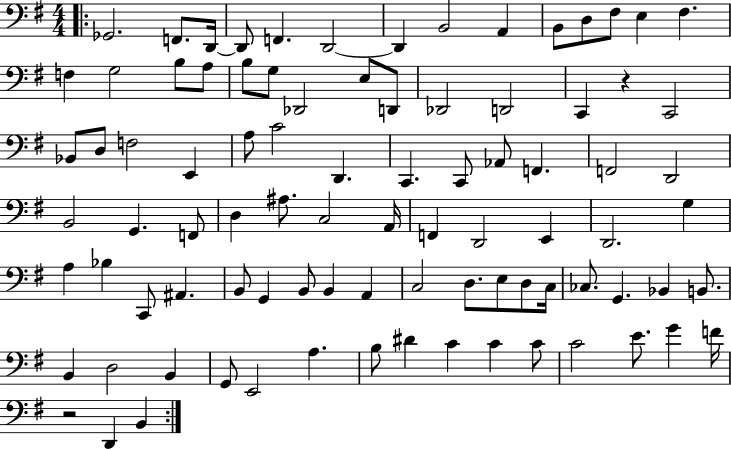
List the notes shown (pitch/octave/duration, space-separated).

Gb2/h. F2/e. D2/s D2/e F2/q. D2/h D2/q B2/h A2/q B2/e D3/e F#3/e E3/q F#3/q. F3/q G3/h B3/e A3/e B3/e G3/e Db2/h E3/e D2/e Db2/h D2/h C2/q R/q C2/h Bb2/e D3/e F3/h E2/q A3/e C4/h D2/q. C2/q. C2/e Ab2/e F2/q. F2/h D2/h B2/h G2/q. F2/e D3/q A#3/e. C3/h A2/s F2/q D2/h E2/q D2/h. G3/q A3/q Bb3/q C2/e A#2/q. B2/e G2/q B2/e B2/q A2/q C3/h D3/e. E3/e D3/e C3/s Cb3/e. G2/q. Bb2/q B2/e. B2/q D3/h B2/q G2/e E2/h A3/q. B3/e D#4/q C4/q C4/q C4/e C4/h E4/e. G4/q F4/s R/h D2/q B2/q